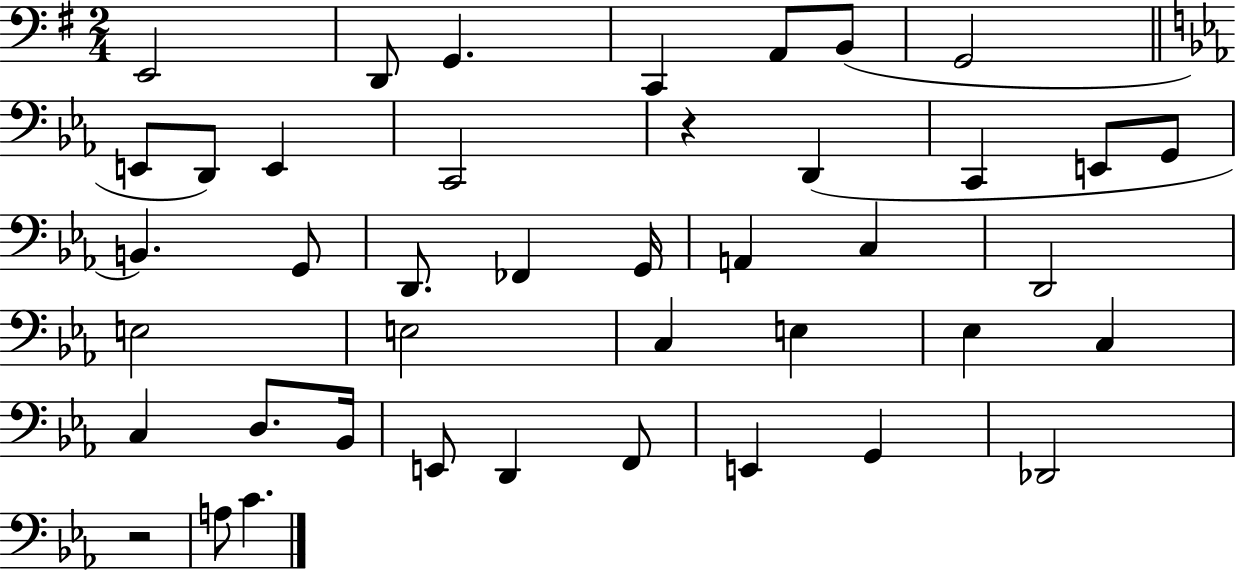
{
  \clef bass
  \numericTimeSignature
  \time 2/4
  \key g \major
  e,2 | d,8 g,4. | c,4 a,8 b,8( | g,2 | \break \bar "||" \break \key ees \major e,8 d,8) e,4 | c,2 | r4 d,4( | c,4 e,8 g,8 | \break b,4.) g,8 | d,8. fes,4 g,16 | a,4 c4 | d,2 | \break e2 | e2 | c4 e4 | ees4 c4 | \break c4 d8. bes,16 | e,8 d,4 f,8 | e,4 g,4 | des,2 | \break r2 | a8 c'4. | \bar "|."
}